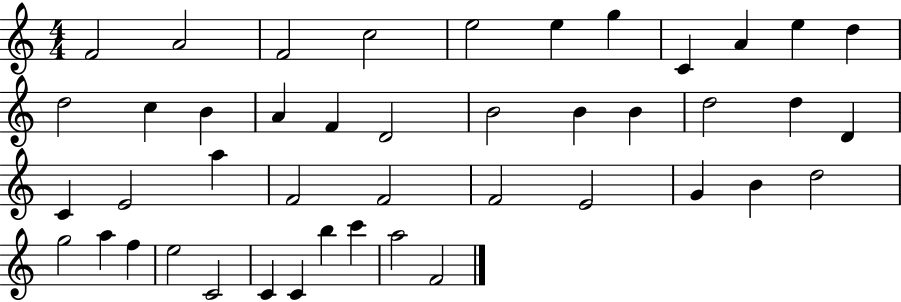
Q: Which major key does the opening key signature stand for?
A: C major